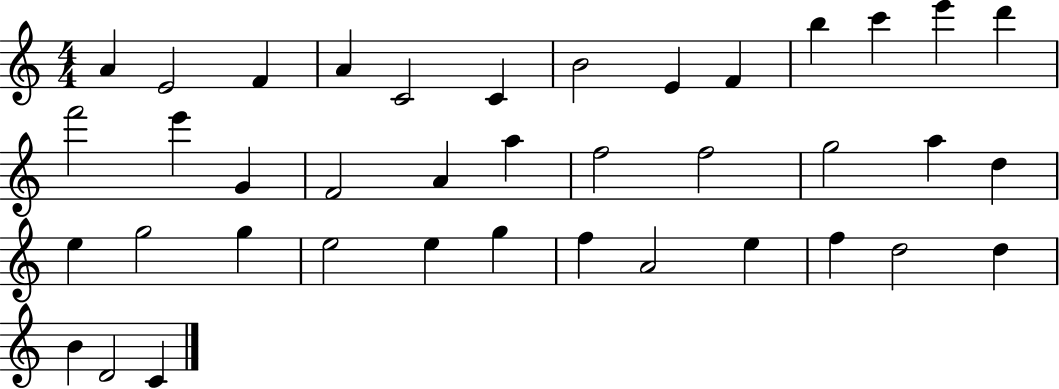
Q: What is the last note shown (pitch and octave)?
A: C4